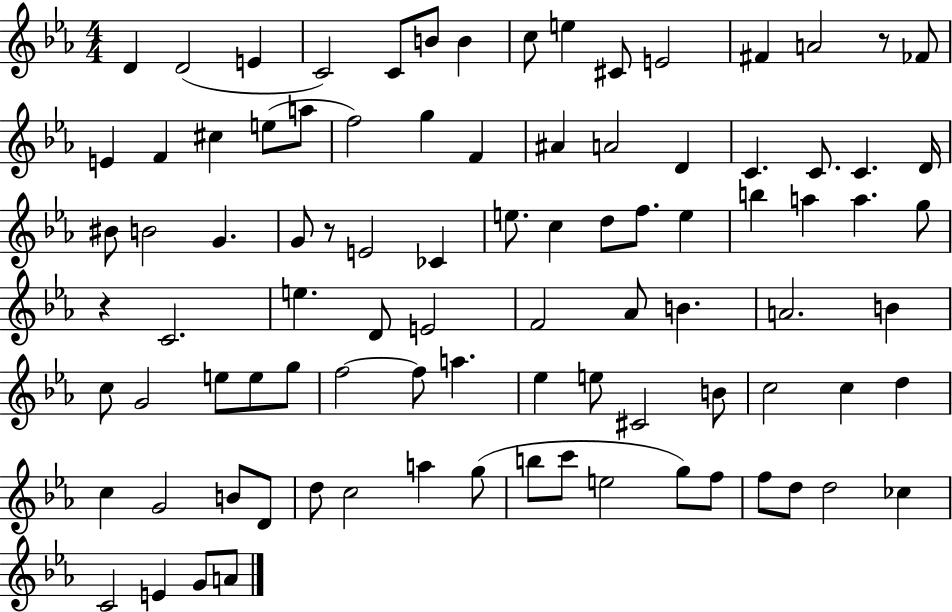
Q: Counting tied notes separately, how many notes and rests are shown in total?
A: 92